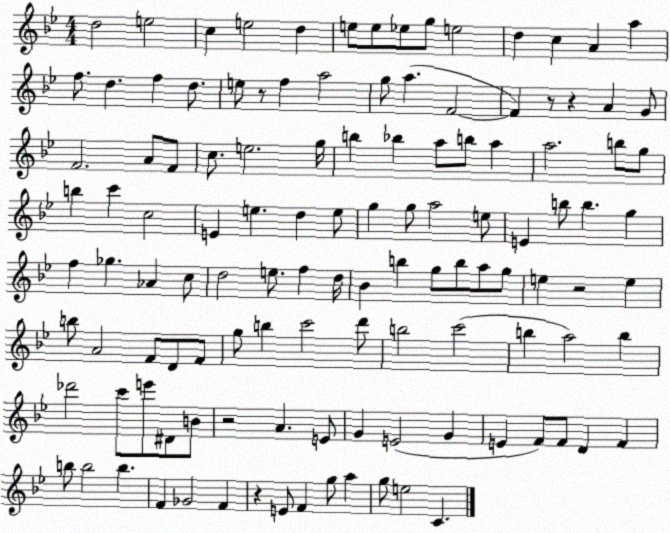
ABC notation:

X:1
T:
M:4/4
L:1/8
K:Bb
d4 =e4 | c2 =e4 d2 | =e =e _e g =e4 | d2 c2 A2 a2 |
f3/2 d3 f2 d3/2 | =e z f2 a4 | g (a3 F4- | F2) z z2 A2 G |
F6 A F | c3/2 =e6 g/2 | =b2 _b2 a =b a2 | a6 =b g |
=b2 c'2 c4 | =E2 =e3 d2 =e | g2 g a4 =e | =E2 =b =b3 g2 |
f2 _g3 _A2 c | d4 =e3/2 f2 d/2 | B2 =b2 g =b a g | =e2 z4 =e2 |
=b A4 F D F | g =b2 c'4 d' | =b4 (c'4 | =b2 a4) =b2 |
_d'4 c' =e' ^D =B | z4 A3 =E | G2 (=E4 G2 | =E2 F) F D2 F2 |
=b =b4 =b3 | F2 _G4 F2 | z2 =E F2 g a2 | g =e4 C3 |]